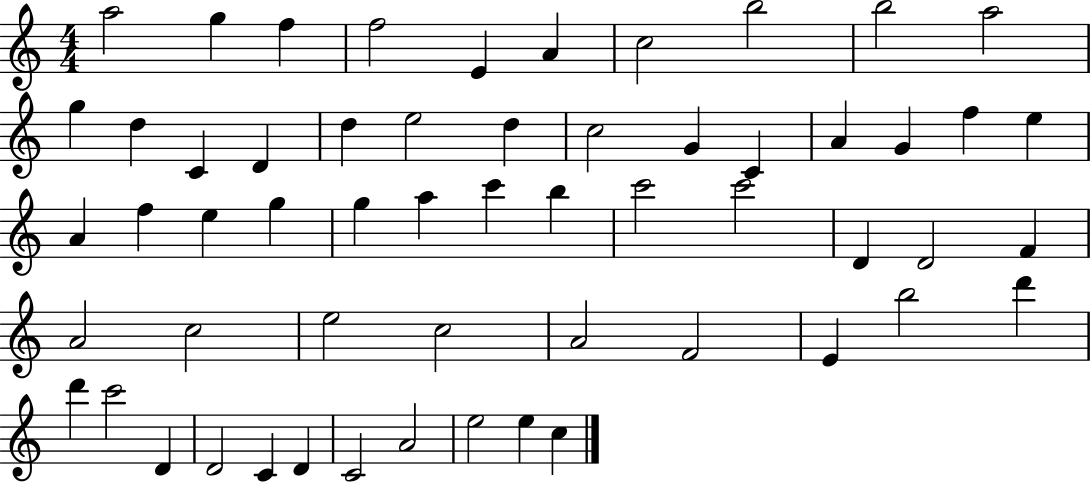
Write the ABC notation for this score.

X:1
T:
M:4/4
L:1/8
K:C
a4 g2 f2 | f4 E2 A2 | c4 b4 | b4 a4 |
g2 d2 C2 D2 | d2 e4 d2 | c4 G2 C2 | A2 G2 f2 e2 |
A2 f2 e2 g2 | g2 a2 c'2 b2 | c'4 c'4 | D2 D4 F2 |
A4 c4 | e4 c4 | A4 F4 | E2 b4 d'2 |
d'2 c'4 D2 | D4 C2 D2 | C4 A4 | e4 e2 c2 |]